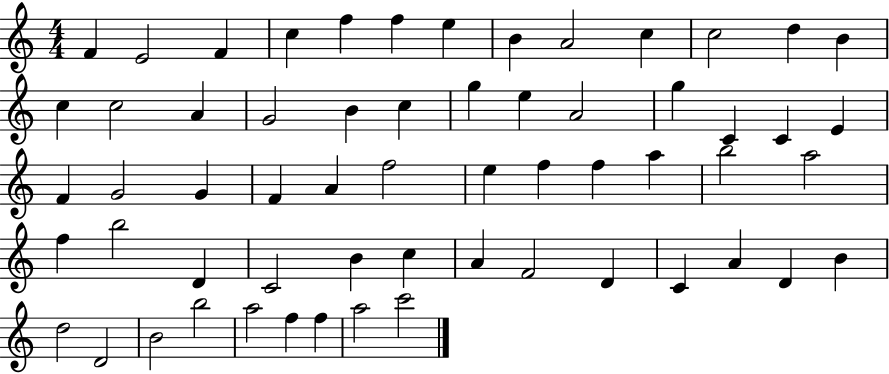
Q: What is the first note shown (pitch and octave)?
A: F4